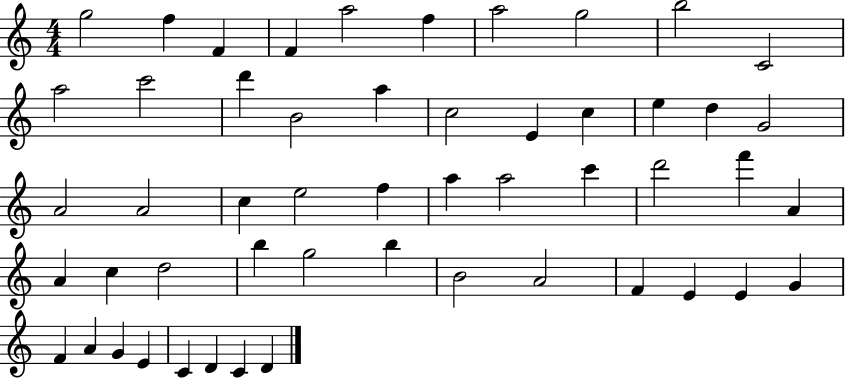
G5/h F5/q F4/q F4/q A5/h F5/q A5/h G5/h B5/h C4/h A5/h C6/h D6/q B4/h A5/q C5/h E4/q C5/q E5/q D5/q G4/h A4/h A4/h C5/q E5/h F5/q A5/q A5/h C6/q D6/h F6/q A4/q A4/q C5/q D5/h B5/q G5/h B5/q B4/h A4/h F4/q E4/q E4/q G4/q F4/q A4/q G4/q E4/q C4/q D4/q C4/q D4/q